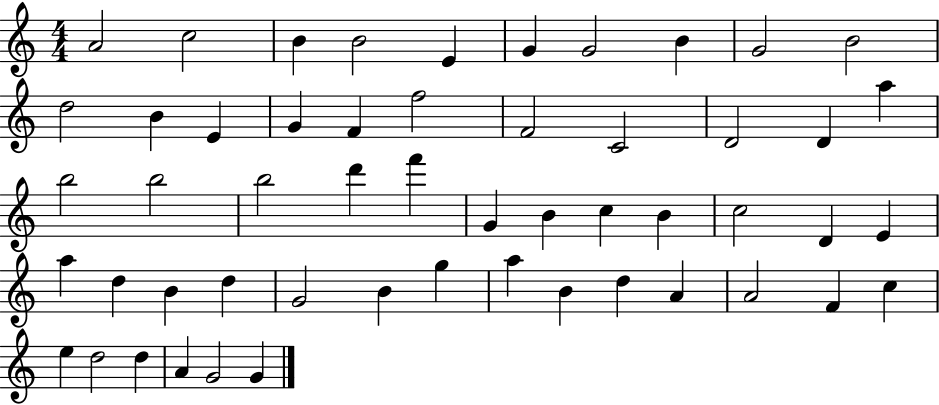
{
  \clef treble
  \numericTimeSignature
  \time 4/4
  \key c \major
  a'2 c''2 | b'4 b'2 e'4 | g'4 g'2 b'4 | g'2 b'2 | \break d''2 b'4 e'4 | g'4 f'4 f''2 | f'2 c'2 | d'2 d'4 a''4 | \break b''2 b''2 | b''2 d'''4 f'''4 | g'4 b'4 c''4 b'4 | c''2 d'4 e'4 | \break a''4 d''4 b'4 d''4 | g'2 b'4 g''4 | a''4 b'4 d''4 a'4 | a'2 f'4 c''4 | \break e''4 d''2 d''4 | a'4 g'2 g'4 | \bar "|."
}